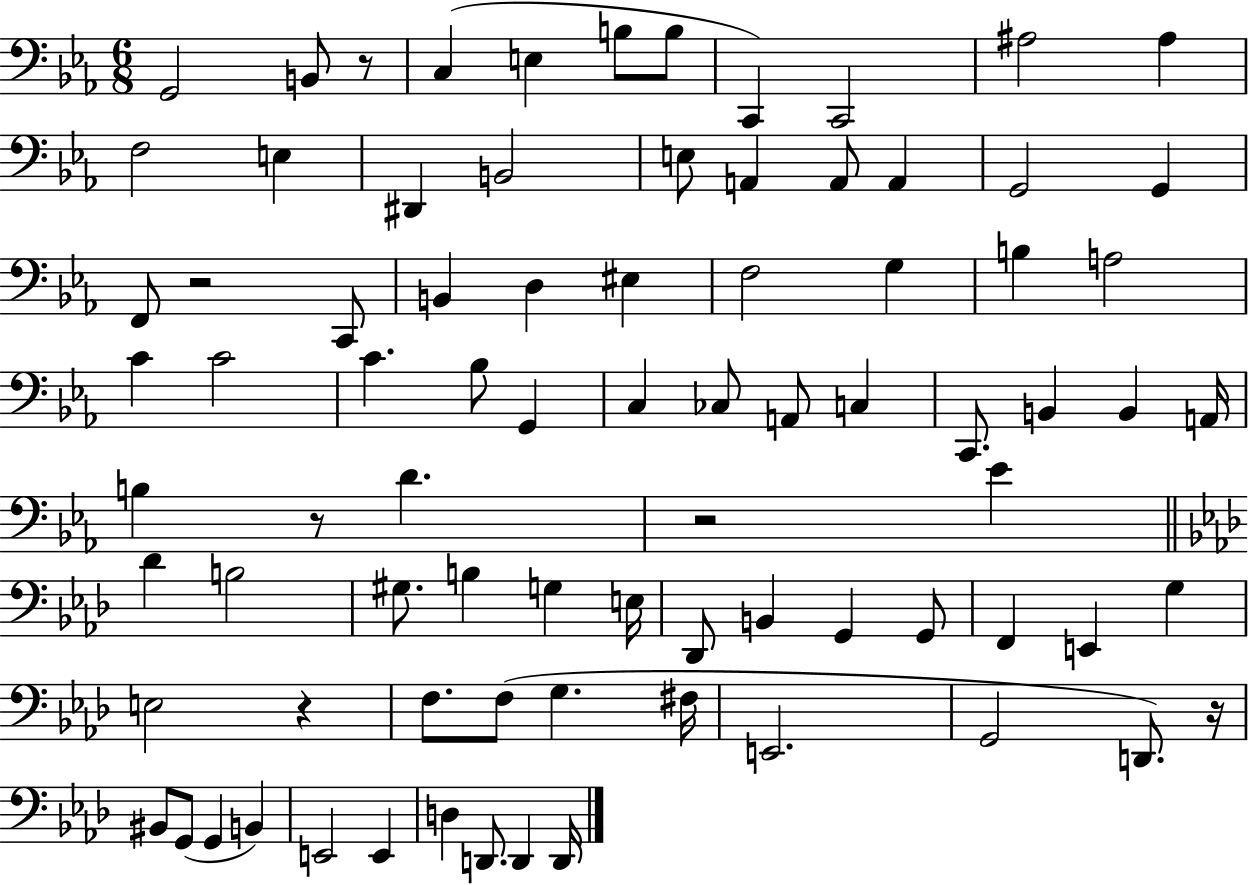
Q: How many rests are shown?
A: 6